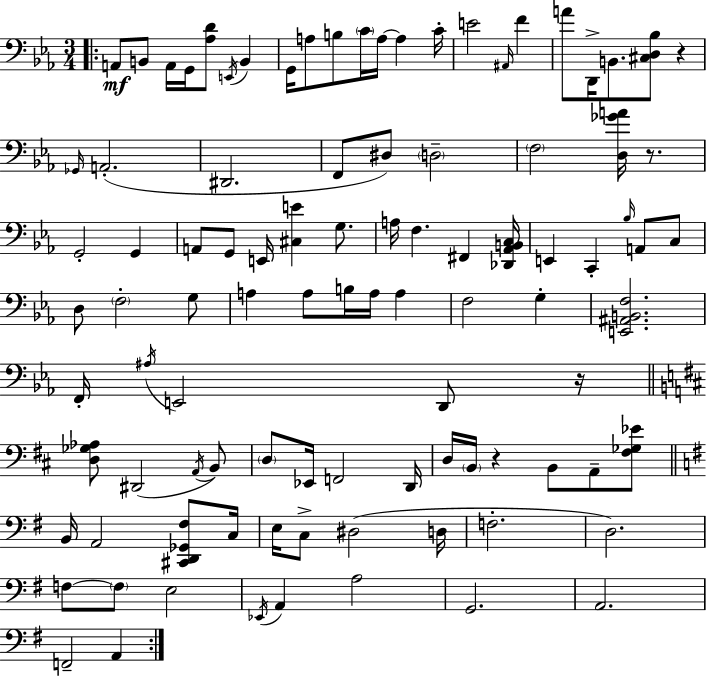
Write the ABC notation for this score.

X:1
T:
M:3/4
L:1/8
K:Cm clef=bass
|: !mf!=A,, =B,, =A,,/2 G,,/2 [_A,D] {/=E,,/2} =B,,2 | G,,/2 =A, =B, C/2 =A,/2- =A,2 .C/2 | =E4 {^A,,/2} F2 | =A !accent!D,,/2 =B,,3/2 [^C,D,_B,] z2 |
{_G,,/2} (.=A,,6 | ^D,,6 | F,, ^D,) !tenuto!=D,4 | F,4 [D,_G=A]/2 z3/2 |
.G,,4 G,,2 | =A,, G,, =E,,/2 [^C,=E]2 G,3/2 | =A,/2 F,3 ^F,,2 [_D,,_A,,=B,,C,]/2 | =E,,2 .C,,2 {B,/2} =A,, C, |
D, .F,4 G, | =A,2 =A, =B,/2 =A,/2 =A,2 | F,4 .G,2 | [=E,,^A,,=B,,F,]6 |
.F,,/2 {/^A,/2} =E,,4 D,, z/2 ||
K:Bm clef=bass
[D,_G,_A,] (^D,,4 {/=A,,/2} B,,) | D, _E,,/2 =F,,4 D,,/2 | D,/2 B,,/2 z2 B,, !tenuto!A,, [F,_G,_E] ||
K:G clef=bass
B,,/2 A,,4 [^C,,D,,_G,,F,] =C,/2 | E,/2 !accent!C, (^D,4 =D,/2 | .=F,6 | D,6) |
=F,- =F, E,4 | {/_E,,/2} A,,2 A,4 | G,,6 | A,,6 |
!tenuto!=F,,4 A,,2 :|